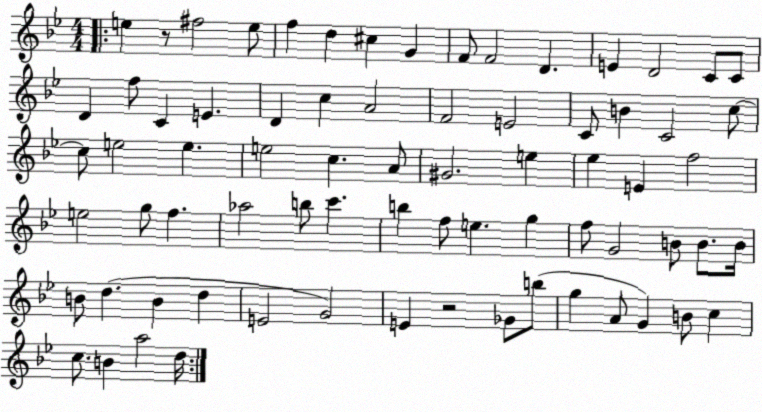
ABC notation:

X:1
T:
M:4/4
L:1/8
K:Bb
|: =e2 z ^f4 =e | f2 d2 ^c2 G2 | F F4 D3 | =E2 D4 C C |
D2 f C2 =E3 | D2 c2 A4 | F4 =E4 | C =B2 C4 c- |
c =e4 =e3 | =e4 c3 A | ^G6 =e2 | e2 =E2 f4 |
=e4 g f3 | _a4 =b c'3 | =b2 f =e3 g2 | f G4 =B =B3/2 =B/2 |
=B (d3 =B2 d2 | =E4 G4) | =E2 z4 _G (=b | g2 A G2) =B c2 |
c3/2 =B2 a4 d/2 :|